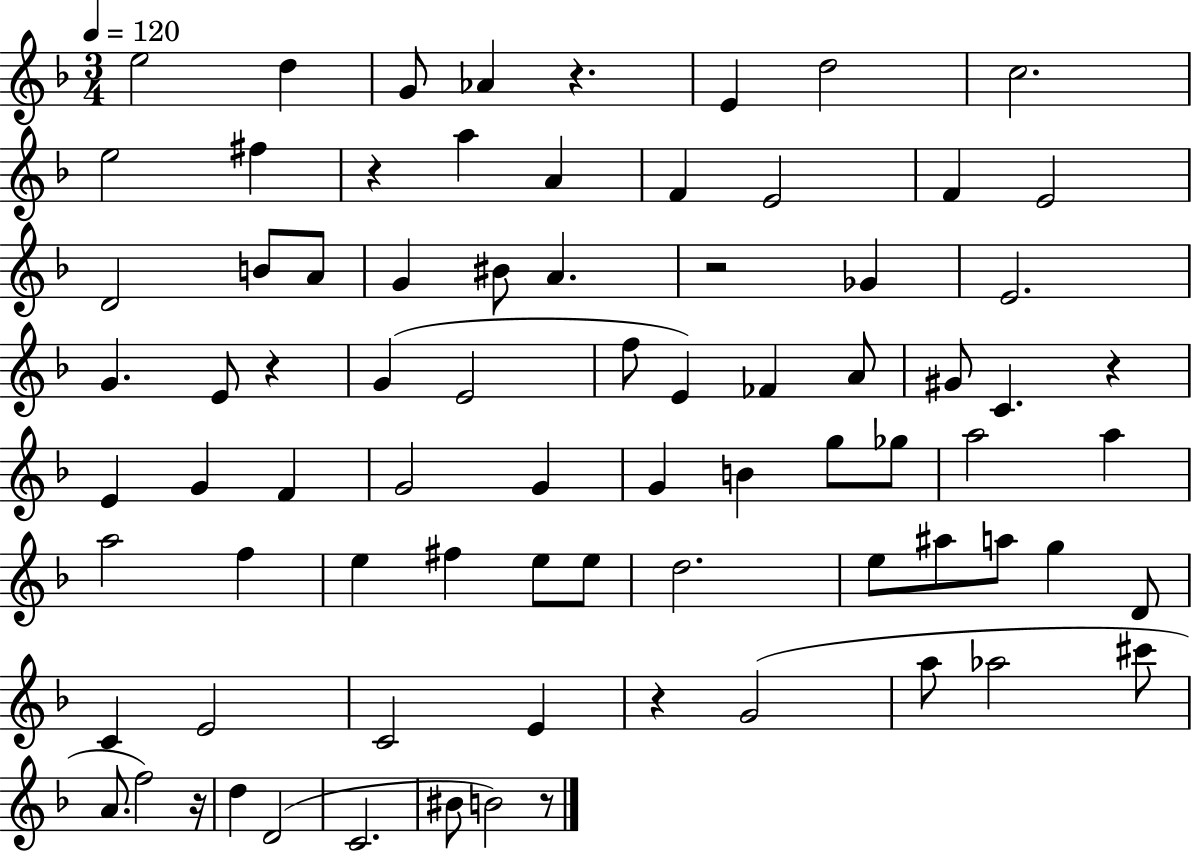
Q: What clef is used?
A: treble